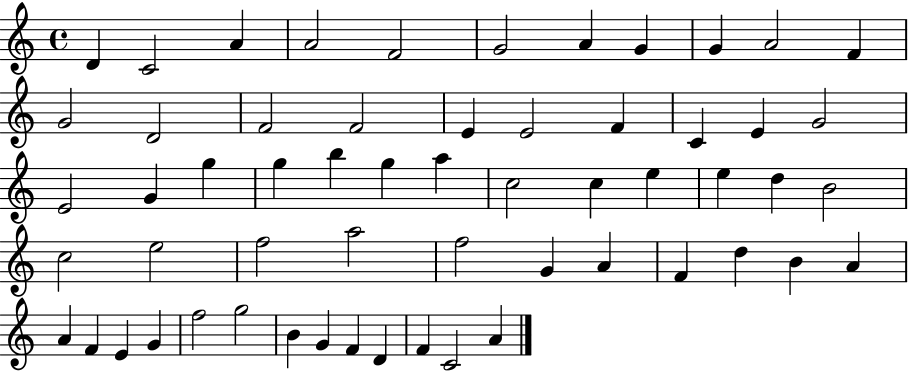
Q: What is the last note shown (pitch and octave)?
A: A4